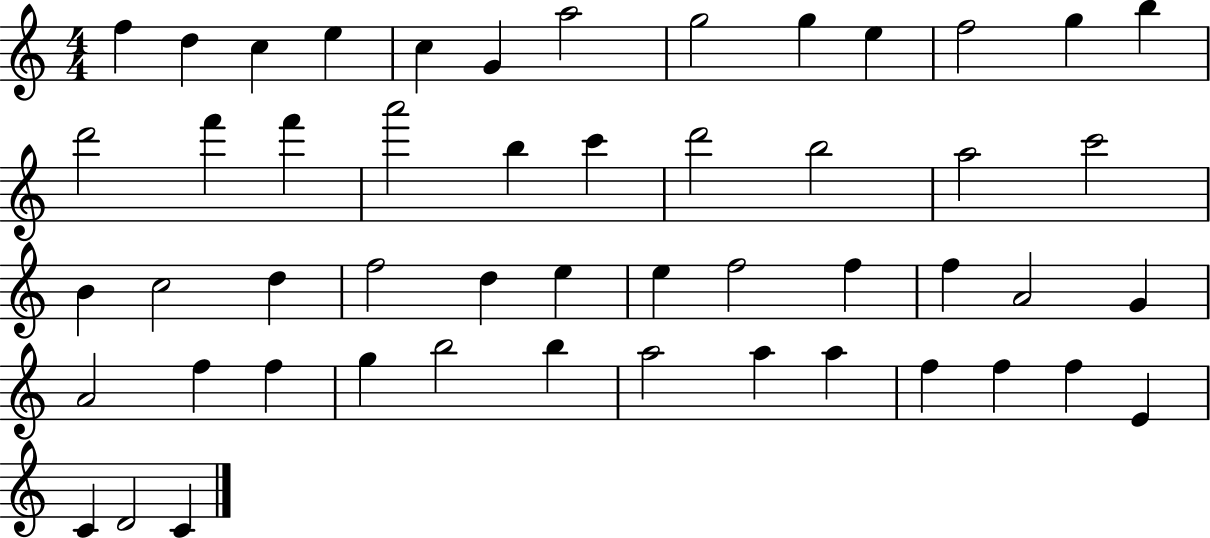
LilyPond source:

{
  \clef treble
  \numericTimeSignature
  \time 4/4
  \key c \major
  f''4 d''4 c''4 e''4 | c''4 g'4 a''2 | g''2 g''4 e''4 | f''2 g''4 b''4 | \break d'''2 f'''4 f'''4 | a'''2 b''4 c'''4 | d'''2 b''2 | a''2 c'''2 | \break b'4 c''2 d''4 | f''2 d''4 e''4 | e''4 f''2 f''4 | f''4 a'2 g'4 | \break a'2 f''4 f''4 | g''4 b''2 b''4 | a''2 a''4 a''4 | f''4 f''4 f''4 e'4 | \break c'4 d'2 c'4 | \bar "|."
}